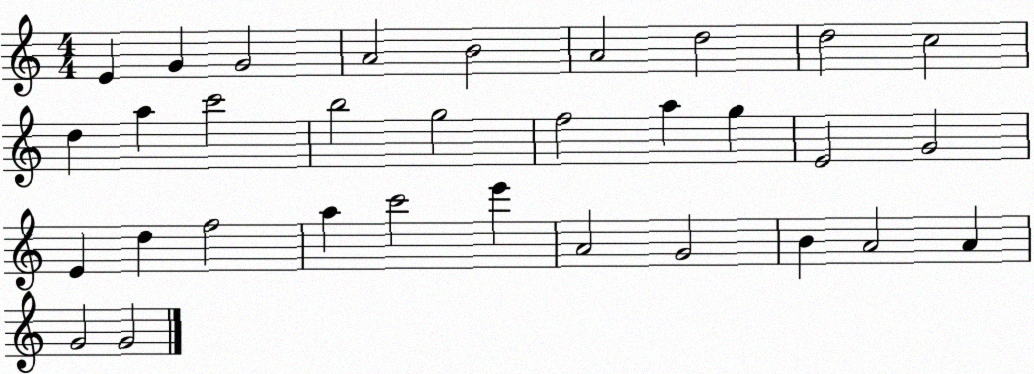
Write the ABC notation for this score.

X:1
T:
M:4/4
L:1/8
K:C
E2 G2 G4 | A4 B4 | A4 d4 | d4 c4 |
d2 a2 c'4 | b4 g4 | f4 a2 g2 | E4 G4 |
E2 d2 f4 | a2 c'4 e'2 | A4 G4 | B2 A4 A2 |
G4 G4 |]